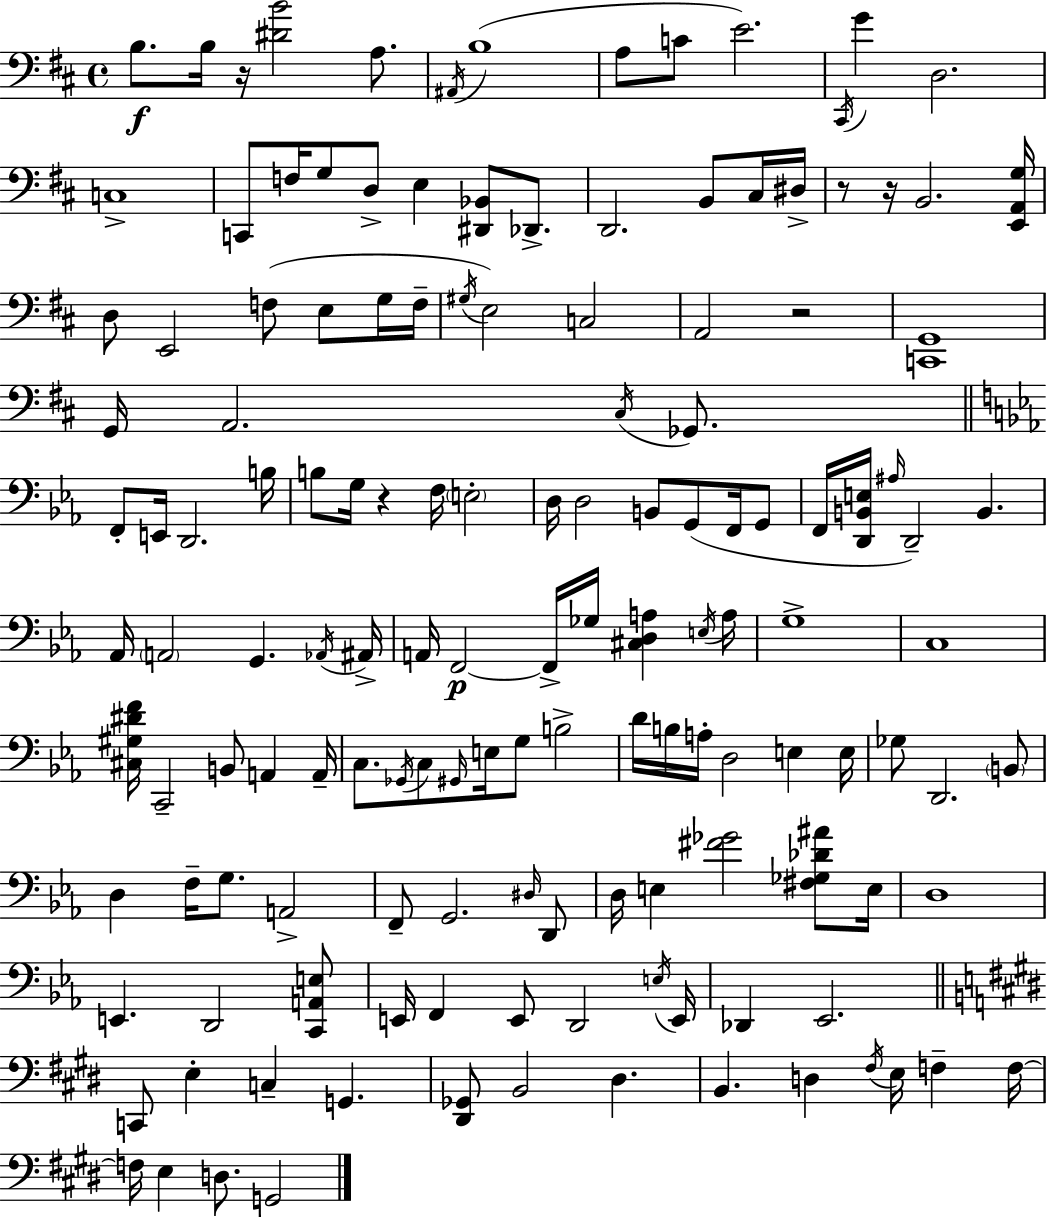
X:1
T:
M:C
L:1/8
K:D clef=bass
!f!B,3/2 B,/2 z/2 [^DB]4 A,3/2 | {/^A,,/2} (B,8 | A, =C E6) | {/C,,/2} G2 D,6 |
!accent!=C,8 | =C,, =F,/2 G, !accent!D, E,2 [^D,,_B,,] !accent!_D,,3/2 | D,,6 B,, C,/2 !accent!^D,/2 | z z/2 B,,6 [E,,A,,G,]/2 |
D, E,,4 (=F, E, G,/2 !tenuto!=F,/2 | {/^G,/2} E,4) =C,4 | A,,4 z4 | [=C,,G,,]8 |
G,,/2 A,,6 {/C,/2} _G,,3/2 ||
K:Eb clef=bass
.F,, =E,,/2 D,,6 =B,/2 | =B, G,/2 z2 F,/2 .=E,4 | D,/2 D,4 =B,, (G,, F,,/2 G,, | F,,/2 [D,,=B,,=E,]/2 {^A,/2} !tenuto!D,,4) =B,,3 |
A,,/2 =A,,4 G,,3 {/_A,,/2} !accent!^A,,/2 | =A,,/2 !p!F,,4- !accent!F,,/2 _G,/2 [^C,D,=A,]2 {/=E,/2} =A,/2 | !accent!G,8 | C,8 |
[^C,^G,^DF]/2 !tenuto!=C,,4 =B,, =A,,2 !tenuto!=A,,/2 | C,3/2 {/_G,,/2} C, {^G,,/2} =E,/2 =G, !accent!=B,4 | D/2 =B,/2 .=A,/2 D,4 =E,2 =E,/2 | _G, D,,6 =B,, |
D,2 !tenuto!F,/2 G,3/2 !accent!=A,,4 | !tenuto!F,, G,,6 {^D,/2} =D,, | D,/2 =E,2 [^F_G]4 [^F,_G,_D^A] =E,/2 | D,8 |
=E,,3 D,,4 [C,,=A,,=E,] | =E,,/2 F,,2 =E,, D,,4 {/=E,/2} =E,,/2 | _D,,2 E,,6 ||
K:E clef=bass
=C,, .E,2 !tenuto!=C,2 =G,,3 | [D,,_G,,] B,,4 D,3 | B,,3 =D,2 {/F,/2} E,/2 !tenuto!=F,2 =F,/2- | =F,/2 E,2 =D,3/2 =G,,4 |]